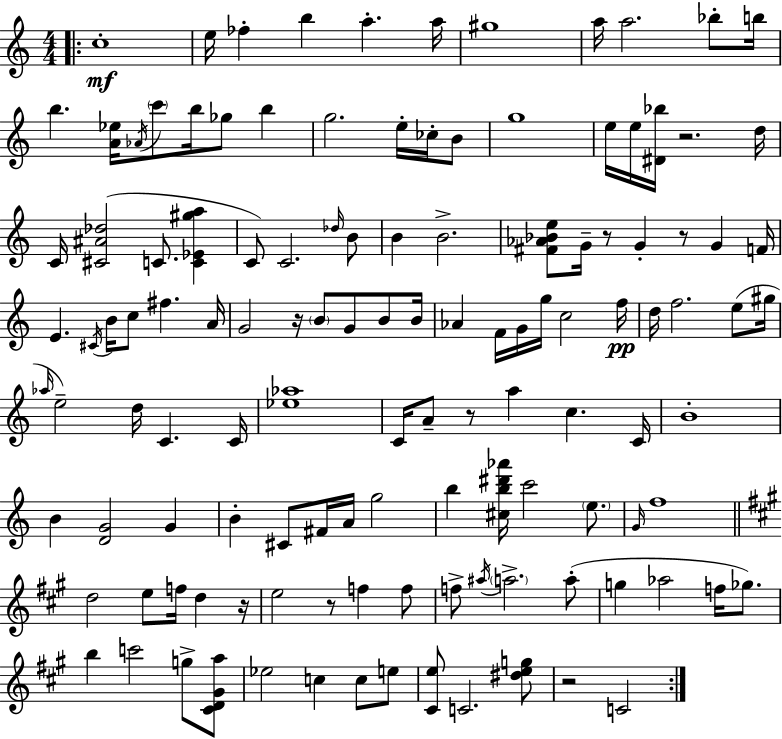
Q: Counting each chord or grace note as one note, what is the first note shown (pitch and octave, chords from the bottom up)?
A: C5